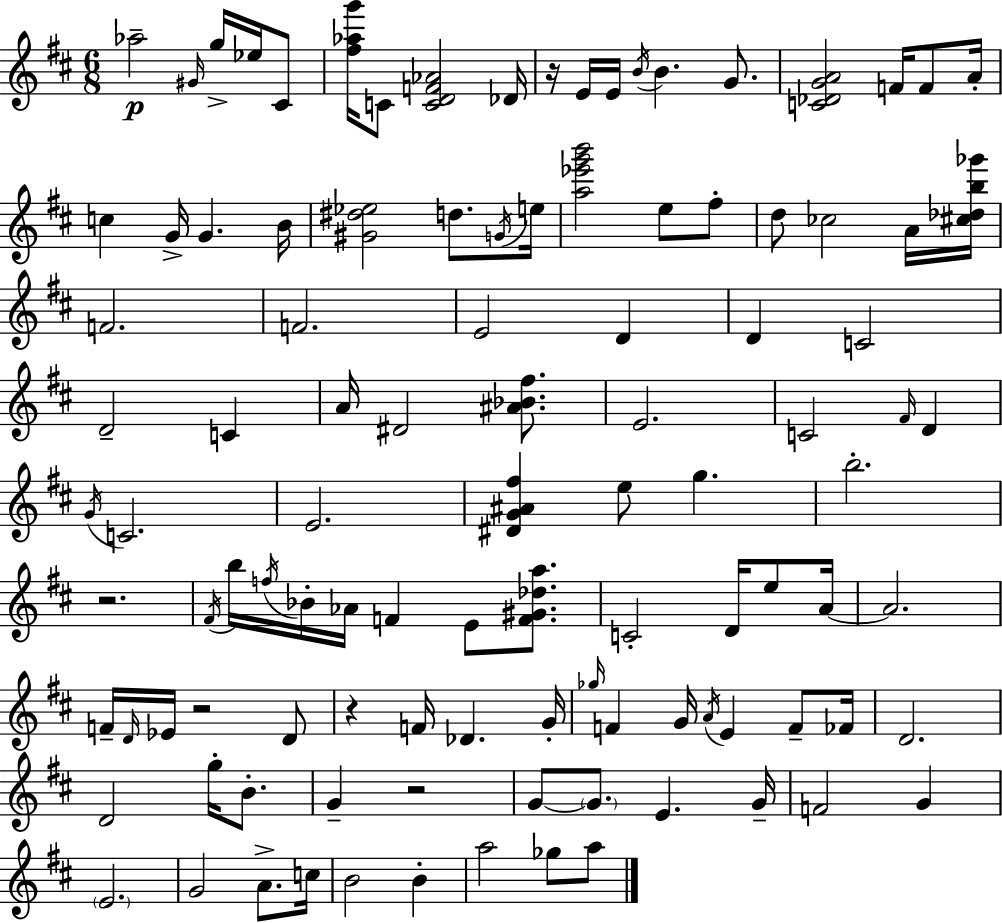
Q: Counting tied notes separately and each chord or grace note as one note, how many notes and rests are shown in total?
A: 107